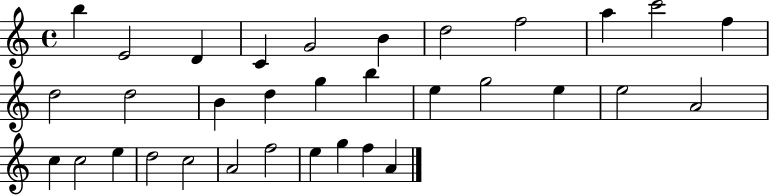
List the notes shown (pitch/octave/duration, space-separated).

B5/q E4/h D4/q C4/q G4/h B4/q D5/h F5/h A5/q C6/h F5/q D5/h D5/h B4/q D5/q G5/q B5/q E5/q G5/h E5/q E5/h A4/h C5/q C5/h E5/q D5/h C5/h A4/h F5/h E5/q G5/q F5/q A4/q